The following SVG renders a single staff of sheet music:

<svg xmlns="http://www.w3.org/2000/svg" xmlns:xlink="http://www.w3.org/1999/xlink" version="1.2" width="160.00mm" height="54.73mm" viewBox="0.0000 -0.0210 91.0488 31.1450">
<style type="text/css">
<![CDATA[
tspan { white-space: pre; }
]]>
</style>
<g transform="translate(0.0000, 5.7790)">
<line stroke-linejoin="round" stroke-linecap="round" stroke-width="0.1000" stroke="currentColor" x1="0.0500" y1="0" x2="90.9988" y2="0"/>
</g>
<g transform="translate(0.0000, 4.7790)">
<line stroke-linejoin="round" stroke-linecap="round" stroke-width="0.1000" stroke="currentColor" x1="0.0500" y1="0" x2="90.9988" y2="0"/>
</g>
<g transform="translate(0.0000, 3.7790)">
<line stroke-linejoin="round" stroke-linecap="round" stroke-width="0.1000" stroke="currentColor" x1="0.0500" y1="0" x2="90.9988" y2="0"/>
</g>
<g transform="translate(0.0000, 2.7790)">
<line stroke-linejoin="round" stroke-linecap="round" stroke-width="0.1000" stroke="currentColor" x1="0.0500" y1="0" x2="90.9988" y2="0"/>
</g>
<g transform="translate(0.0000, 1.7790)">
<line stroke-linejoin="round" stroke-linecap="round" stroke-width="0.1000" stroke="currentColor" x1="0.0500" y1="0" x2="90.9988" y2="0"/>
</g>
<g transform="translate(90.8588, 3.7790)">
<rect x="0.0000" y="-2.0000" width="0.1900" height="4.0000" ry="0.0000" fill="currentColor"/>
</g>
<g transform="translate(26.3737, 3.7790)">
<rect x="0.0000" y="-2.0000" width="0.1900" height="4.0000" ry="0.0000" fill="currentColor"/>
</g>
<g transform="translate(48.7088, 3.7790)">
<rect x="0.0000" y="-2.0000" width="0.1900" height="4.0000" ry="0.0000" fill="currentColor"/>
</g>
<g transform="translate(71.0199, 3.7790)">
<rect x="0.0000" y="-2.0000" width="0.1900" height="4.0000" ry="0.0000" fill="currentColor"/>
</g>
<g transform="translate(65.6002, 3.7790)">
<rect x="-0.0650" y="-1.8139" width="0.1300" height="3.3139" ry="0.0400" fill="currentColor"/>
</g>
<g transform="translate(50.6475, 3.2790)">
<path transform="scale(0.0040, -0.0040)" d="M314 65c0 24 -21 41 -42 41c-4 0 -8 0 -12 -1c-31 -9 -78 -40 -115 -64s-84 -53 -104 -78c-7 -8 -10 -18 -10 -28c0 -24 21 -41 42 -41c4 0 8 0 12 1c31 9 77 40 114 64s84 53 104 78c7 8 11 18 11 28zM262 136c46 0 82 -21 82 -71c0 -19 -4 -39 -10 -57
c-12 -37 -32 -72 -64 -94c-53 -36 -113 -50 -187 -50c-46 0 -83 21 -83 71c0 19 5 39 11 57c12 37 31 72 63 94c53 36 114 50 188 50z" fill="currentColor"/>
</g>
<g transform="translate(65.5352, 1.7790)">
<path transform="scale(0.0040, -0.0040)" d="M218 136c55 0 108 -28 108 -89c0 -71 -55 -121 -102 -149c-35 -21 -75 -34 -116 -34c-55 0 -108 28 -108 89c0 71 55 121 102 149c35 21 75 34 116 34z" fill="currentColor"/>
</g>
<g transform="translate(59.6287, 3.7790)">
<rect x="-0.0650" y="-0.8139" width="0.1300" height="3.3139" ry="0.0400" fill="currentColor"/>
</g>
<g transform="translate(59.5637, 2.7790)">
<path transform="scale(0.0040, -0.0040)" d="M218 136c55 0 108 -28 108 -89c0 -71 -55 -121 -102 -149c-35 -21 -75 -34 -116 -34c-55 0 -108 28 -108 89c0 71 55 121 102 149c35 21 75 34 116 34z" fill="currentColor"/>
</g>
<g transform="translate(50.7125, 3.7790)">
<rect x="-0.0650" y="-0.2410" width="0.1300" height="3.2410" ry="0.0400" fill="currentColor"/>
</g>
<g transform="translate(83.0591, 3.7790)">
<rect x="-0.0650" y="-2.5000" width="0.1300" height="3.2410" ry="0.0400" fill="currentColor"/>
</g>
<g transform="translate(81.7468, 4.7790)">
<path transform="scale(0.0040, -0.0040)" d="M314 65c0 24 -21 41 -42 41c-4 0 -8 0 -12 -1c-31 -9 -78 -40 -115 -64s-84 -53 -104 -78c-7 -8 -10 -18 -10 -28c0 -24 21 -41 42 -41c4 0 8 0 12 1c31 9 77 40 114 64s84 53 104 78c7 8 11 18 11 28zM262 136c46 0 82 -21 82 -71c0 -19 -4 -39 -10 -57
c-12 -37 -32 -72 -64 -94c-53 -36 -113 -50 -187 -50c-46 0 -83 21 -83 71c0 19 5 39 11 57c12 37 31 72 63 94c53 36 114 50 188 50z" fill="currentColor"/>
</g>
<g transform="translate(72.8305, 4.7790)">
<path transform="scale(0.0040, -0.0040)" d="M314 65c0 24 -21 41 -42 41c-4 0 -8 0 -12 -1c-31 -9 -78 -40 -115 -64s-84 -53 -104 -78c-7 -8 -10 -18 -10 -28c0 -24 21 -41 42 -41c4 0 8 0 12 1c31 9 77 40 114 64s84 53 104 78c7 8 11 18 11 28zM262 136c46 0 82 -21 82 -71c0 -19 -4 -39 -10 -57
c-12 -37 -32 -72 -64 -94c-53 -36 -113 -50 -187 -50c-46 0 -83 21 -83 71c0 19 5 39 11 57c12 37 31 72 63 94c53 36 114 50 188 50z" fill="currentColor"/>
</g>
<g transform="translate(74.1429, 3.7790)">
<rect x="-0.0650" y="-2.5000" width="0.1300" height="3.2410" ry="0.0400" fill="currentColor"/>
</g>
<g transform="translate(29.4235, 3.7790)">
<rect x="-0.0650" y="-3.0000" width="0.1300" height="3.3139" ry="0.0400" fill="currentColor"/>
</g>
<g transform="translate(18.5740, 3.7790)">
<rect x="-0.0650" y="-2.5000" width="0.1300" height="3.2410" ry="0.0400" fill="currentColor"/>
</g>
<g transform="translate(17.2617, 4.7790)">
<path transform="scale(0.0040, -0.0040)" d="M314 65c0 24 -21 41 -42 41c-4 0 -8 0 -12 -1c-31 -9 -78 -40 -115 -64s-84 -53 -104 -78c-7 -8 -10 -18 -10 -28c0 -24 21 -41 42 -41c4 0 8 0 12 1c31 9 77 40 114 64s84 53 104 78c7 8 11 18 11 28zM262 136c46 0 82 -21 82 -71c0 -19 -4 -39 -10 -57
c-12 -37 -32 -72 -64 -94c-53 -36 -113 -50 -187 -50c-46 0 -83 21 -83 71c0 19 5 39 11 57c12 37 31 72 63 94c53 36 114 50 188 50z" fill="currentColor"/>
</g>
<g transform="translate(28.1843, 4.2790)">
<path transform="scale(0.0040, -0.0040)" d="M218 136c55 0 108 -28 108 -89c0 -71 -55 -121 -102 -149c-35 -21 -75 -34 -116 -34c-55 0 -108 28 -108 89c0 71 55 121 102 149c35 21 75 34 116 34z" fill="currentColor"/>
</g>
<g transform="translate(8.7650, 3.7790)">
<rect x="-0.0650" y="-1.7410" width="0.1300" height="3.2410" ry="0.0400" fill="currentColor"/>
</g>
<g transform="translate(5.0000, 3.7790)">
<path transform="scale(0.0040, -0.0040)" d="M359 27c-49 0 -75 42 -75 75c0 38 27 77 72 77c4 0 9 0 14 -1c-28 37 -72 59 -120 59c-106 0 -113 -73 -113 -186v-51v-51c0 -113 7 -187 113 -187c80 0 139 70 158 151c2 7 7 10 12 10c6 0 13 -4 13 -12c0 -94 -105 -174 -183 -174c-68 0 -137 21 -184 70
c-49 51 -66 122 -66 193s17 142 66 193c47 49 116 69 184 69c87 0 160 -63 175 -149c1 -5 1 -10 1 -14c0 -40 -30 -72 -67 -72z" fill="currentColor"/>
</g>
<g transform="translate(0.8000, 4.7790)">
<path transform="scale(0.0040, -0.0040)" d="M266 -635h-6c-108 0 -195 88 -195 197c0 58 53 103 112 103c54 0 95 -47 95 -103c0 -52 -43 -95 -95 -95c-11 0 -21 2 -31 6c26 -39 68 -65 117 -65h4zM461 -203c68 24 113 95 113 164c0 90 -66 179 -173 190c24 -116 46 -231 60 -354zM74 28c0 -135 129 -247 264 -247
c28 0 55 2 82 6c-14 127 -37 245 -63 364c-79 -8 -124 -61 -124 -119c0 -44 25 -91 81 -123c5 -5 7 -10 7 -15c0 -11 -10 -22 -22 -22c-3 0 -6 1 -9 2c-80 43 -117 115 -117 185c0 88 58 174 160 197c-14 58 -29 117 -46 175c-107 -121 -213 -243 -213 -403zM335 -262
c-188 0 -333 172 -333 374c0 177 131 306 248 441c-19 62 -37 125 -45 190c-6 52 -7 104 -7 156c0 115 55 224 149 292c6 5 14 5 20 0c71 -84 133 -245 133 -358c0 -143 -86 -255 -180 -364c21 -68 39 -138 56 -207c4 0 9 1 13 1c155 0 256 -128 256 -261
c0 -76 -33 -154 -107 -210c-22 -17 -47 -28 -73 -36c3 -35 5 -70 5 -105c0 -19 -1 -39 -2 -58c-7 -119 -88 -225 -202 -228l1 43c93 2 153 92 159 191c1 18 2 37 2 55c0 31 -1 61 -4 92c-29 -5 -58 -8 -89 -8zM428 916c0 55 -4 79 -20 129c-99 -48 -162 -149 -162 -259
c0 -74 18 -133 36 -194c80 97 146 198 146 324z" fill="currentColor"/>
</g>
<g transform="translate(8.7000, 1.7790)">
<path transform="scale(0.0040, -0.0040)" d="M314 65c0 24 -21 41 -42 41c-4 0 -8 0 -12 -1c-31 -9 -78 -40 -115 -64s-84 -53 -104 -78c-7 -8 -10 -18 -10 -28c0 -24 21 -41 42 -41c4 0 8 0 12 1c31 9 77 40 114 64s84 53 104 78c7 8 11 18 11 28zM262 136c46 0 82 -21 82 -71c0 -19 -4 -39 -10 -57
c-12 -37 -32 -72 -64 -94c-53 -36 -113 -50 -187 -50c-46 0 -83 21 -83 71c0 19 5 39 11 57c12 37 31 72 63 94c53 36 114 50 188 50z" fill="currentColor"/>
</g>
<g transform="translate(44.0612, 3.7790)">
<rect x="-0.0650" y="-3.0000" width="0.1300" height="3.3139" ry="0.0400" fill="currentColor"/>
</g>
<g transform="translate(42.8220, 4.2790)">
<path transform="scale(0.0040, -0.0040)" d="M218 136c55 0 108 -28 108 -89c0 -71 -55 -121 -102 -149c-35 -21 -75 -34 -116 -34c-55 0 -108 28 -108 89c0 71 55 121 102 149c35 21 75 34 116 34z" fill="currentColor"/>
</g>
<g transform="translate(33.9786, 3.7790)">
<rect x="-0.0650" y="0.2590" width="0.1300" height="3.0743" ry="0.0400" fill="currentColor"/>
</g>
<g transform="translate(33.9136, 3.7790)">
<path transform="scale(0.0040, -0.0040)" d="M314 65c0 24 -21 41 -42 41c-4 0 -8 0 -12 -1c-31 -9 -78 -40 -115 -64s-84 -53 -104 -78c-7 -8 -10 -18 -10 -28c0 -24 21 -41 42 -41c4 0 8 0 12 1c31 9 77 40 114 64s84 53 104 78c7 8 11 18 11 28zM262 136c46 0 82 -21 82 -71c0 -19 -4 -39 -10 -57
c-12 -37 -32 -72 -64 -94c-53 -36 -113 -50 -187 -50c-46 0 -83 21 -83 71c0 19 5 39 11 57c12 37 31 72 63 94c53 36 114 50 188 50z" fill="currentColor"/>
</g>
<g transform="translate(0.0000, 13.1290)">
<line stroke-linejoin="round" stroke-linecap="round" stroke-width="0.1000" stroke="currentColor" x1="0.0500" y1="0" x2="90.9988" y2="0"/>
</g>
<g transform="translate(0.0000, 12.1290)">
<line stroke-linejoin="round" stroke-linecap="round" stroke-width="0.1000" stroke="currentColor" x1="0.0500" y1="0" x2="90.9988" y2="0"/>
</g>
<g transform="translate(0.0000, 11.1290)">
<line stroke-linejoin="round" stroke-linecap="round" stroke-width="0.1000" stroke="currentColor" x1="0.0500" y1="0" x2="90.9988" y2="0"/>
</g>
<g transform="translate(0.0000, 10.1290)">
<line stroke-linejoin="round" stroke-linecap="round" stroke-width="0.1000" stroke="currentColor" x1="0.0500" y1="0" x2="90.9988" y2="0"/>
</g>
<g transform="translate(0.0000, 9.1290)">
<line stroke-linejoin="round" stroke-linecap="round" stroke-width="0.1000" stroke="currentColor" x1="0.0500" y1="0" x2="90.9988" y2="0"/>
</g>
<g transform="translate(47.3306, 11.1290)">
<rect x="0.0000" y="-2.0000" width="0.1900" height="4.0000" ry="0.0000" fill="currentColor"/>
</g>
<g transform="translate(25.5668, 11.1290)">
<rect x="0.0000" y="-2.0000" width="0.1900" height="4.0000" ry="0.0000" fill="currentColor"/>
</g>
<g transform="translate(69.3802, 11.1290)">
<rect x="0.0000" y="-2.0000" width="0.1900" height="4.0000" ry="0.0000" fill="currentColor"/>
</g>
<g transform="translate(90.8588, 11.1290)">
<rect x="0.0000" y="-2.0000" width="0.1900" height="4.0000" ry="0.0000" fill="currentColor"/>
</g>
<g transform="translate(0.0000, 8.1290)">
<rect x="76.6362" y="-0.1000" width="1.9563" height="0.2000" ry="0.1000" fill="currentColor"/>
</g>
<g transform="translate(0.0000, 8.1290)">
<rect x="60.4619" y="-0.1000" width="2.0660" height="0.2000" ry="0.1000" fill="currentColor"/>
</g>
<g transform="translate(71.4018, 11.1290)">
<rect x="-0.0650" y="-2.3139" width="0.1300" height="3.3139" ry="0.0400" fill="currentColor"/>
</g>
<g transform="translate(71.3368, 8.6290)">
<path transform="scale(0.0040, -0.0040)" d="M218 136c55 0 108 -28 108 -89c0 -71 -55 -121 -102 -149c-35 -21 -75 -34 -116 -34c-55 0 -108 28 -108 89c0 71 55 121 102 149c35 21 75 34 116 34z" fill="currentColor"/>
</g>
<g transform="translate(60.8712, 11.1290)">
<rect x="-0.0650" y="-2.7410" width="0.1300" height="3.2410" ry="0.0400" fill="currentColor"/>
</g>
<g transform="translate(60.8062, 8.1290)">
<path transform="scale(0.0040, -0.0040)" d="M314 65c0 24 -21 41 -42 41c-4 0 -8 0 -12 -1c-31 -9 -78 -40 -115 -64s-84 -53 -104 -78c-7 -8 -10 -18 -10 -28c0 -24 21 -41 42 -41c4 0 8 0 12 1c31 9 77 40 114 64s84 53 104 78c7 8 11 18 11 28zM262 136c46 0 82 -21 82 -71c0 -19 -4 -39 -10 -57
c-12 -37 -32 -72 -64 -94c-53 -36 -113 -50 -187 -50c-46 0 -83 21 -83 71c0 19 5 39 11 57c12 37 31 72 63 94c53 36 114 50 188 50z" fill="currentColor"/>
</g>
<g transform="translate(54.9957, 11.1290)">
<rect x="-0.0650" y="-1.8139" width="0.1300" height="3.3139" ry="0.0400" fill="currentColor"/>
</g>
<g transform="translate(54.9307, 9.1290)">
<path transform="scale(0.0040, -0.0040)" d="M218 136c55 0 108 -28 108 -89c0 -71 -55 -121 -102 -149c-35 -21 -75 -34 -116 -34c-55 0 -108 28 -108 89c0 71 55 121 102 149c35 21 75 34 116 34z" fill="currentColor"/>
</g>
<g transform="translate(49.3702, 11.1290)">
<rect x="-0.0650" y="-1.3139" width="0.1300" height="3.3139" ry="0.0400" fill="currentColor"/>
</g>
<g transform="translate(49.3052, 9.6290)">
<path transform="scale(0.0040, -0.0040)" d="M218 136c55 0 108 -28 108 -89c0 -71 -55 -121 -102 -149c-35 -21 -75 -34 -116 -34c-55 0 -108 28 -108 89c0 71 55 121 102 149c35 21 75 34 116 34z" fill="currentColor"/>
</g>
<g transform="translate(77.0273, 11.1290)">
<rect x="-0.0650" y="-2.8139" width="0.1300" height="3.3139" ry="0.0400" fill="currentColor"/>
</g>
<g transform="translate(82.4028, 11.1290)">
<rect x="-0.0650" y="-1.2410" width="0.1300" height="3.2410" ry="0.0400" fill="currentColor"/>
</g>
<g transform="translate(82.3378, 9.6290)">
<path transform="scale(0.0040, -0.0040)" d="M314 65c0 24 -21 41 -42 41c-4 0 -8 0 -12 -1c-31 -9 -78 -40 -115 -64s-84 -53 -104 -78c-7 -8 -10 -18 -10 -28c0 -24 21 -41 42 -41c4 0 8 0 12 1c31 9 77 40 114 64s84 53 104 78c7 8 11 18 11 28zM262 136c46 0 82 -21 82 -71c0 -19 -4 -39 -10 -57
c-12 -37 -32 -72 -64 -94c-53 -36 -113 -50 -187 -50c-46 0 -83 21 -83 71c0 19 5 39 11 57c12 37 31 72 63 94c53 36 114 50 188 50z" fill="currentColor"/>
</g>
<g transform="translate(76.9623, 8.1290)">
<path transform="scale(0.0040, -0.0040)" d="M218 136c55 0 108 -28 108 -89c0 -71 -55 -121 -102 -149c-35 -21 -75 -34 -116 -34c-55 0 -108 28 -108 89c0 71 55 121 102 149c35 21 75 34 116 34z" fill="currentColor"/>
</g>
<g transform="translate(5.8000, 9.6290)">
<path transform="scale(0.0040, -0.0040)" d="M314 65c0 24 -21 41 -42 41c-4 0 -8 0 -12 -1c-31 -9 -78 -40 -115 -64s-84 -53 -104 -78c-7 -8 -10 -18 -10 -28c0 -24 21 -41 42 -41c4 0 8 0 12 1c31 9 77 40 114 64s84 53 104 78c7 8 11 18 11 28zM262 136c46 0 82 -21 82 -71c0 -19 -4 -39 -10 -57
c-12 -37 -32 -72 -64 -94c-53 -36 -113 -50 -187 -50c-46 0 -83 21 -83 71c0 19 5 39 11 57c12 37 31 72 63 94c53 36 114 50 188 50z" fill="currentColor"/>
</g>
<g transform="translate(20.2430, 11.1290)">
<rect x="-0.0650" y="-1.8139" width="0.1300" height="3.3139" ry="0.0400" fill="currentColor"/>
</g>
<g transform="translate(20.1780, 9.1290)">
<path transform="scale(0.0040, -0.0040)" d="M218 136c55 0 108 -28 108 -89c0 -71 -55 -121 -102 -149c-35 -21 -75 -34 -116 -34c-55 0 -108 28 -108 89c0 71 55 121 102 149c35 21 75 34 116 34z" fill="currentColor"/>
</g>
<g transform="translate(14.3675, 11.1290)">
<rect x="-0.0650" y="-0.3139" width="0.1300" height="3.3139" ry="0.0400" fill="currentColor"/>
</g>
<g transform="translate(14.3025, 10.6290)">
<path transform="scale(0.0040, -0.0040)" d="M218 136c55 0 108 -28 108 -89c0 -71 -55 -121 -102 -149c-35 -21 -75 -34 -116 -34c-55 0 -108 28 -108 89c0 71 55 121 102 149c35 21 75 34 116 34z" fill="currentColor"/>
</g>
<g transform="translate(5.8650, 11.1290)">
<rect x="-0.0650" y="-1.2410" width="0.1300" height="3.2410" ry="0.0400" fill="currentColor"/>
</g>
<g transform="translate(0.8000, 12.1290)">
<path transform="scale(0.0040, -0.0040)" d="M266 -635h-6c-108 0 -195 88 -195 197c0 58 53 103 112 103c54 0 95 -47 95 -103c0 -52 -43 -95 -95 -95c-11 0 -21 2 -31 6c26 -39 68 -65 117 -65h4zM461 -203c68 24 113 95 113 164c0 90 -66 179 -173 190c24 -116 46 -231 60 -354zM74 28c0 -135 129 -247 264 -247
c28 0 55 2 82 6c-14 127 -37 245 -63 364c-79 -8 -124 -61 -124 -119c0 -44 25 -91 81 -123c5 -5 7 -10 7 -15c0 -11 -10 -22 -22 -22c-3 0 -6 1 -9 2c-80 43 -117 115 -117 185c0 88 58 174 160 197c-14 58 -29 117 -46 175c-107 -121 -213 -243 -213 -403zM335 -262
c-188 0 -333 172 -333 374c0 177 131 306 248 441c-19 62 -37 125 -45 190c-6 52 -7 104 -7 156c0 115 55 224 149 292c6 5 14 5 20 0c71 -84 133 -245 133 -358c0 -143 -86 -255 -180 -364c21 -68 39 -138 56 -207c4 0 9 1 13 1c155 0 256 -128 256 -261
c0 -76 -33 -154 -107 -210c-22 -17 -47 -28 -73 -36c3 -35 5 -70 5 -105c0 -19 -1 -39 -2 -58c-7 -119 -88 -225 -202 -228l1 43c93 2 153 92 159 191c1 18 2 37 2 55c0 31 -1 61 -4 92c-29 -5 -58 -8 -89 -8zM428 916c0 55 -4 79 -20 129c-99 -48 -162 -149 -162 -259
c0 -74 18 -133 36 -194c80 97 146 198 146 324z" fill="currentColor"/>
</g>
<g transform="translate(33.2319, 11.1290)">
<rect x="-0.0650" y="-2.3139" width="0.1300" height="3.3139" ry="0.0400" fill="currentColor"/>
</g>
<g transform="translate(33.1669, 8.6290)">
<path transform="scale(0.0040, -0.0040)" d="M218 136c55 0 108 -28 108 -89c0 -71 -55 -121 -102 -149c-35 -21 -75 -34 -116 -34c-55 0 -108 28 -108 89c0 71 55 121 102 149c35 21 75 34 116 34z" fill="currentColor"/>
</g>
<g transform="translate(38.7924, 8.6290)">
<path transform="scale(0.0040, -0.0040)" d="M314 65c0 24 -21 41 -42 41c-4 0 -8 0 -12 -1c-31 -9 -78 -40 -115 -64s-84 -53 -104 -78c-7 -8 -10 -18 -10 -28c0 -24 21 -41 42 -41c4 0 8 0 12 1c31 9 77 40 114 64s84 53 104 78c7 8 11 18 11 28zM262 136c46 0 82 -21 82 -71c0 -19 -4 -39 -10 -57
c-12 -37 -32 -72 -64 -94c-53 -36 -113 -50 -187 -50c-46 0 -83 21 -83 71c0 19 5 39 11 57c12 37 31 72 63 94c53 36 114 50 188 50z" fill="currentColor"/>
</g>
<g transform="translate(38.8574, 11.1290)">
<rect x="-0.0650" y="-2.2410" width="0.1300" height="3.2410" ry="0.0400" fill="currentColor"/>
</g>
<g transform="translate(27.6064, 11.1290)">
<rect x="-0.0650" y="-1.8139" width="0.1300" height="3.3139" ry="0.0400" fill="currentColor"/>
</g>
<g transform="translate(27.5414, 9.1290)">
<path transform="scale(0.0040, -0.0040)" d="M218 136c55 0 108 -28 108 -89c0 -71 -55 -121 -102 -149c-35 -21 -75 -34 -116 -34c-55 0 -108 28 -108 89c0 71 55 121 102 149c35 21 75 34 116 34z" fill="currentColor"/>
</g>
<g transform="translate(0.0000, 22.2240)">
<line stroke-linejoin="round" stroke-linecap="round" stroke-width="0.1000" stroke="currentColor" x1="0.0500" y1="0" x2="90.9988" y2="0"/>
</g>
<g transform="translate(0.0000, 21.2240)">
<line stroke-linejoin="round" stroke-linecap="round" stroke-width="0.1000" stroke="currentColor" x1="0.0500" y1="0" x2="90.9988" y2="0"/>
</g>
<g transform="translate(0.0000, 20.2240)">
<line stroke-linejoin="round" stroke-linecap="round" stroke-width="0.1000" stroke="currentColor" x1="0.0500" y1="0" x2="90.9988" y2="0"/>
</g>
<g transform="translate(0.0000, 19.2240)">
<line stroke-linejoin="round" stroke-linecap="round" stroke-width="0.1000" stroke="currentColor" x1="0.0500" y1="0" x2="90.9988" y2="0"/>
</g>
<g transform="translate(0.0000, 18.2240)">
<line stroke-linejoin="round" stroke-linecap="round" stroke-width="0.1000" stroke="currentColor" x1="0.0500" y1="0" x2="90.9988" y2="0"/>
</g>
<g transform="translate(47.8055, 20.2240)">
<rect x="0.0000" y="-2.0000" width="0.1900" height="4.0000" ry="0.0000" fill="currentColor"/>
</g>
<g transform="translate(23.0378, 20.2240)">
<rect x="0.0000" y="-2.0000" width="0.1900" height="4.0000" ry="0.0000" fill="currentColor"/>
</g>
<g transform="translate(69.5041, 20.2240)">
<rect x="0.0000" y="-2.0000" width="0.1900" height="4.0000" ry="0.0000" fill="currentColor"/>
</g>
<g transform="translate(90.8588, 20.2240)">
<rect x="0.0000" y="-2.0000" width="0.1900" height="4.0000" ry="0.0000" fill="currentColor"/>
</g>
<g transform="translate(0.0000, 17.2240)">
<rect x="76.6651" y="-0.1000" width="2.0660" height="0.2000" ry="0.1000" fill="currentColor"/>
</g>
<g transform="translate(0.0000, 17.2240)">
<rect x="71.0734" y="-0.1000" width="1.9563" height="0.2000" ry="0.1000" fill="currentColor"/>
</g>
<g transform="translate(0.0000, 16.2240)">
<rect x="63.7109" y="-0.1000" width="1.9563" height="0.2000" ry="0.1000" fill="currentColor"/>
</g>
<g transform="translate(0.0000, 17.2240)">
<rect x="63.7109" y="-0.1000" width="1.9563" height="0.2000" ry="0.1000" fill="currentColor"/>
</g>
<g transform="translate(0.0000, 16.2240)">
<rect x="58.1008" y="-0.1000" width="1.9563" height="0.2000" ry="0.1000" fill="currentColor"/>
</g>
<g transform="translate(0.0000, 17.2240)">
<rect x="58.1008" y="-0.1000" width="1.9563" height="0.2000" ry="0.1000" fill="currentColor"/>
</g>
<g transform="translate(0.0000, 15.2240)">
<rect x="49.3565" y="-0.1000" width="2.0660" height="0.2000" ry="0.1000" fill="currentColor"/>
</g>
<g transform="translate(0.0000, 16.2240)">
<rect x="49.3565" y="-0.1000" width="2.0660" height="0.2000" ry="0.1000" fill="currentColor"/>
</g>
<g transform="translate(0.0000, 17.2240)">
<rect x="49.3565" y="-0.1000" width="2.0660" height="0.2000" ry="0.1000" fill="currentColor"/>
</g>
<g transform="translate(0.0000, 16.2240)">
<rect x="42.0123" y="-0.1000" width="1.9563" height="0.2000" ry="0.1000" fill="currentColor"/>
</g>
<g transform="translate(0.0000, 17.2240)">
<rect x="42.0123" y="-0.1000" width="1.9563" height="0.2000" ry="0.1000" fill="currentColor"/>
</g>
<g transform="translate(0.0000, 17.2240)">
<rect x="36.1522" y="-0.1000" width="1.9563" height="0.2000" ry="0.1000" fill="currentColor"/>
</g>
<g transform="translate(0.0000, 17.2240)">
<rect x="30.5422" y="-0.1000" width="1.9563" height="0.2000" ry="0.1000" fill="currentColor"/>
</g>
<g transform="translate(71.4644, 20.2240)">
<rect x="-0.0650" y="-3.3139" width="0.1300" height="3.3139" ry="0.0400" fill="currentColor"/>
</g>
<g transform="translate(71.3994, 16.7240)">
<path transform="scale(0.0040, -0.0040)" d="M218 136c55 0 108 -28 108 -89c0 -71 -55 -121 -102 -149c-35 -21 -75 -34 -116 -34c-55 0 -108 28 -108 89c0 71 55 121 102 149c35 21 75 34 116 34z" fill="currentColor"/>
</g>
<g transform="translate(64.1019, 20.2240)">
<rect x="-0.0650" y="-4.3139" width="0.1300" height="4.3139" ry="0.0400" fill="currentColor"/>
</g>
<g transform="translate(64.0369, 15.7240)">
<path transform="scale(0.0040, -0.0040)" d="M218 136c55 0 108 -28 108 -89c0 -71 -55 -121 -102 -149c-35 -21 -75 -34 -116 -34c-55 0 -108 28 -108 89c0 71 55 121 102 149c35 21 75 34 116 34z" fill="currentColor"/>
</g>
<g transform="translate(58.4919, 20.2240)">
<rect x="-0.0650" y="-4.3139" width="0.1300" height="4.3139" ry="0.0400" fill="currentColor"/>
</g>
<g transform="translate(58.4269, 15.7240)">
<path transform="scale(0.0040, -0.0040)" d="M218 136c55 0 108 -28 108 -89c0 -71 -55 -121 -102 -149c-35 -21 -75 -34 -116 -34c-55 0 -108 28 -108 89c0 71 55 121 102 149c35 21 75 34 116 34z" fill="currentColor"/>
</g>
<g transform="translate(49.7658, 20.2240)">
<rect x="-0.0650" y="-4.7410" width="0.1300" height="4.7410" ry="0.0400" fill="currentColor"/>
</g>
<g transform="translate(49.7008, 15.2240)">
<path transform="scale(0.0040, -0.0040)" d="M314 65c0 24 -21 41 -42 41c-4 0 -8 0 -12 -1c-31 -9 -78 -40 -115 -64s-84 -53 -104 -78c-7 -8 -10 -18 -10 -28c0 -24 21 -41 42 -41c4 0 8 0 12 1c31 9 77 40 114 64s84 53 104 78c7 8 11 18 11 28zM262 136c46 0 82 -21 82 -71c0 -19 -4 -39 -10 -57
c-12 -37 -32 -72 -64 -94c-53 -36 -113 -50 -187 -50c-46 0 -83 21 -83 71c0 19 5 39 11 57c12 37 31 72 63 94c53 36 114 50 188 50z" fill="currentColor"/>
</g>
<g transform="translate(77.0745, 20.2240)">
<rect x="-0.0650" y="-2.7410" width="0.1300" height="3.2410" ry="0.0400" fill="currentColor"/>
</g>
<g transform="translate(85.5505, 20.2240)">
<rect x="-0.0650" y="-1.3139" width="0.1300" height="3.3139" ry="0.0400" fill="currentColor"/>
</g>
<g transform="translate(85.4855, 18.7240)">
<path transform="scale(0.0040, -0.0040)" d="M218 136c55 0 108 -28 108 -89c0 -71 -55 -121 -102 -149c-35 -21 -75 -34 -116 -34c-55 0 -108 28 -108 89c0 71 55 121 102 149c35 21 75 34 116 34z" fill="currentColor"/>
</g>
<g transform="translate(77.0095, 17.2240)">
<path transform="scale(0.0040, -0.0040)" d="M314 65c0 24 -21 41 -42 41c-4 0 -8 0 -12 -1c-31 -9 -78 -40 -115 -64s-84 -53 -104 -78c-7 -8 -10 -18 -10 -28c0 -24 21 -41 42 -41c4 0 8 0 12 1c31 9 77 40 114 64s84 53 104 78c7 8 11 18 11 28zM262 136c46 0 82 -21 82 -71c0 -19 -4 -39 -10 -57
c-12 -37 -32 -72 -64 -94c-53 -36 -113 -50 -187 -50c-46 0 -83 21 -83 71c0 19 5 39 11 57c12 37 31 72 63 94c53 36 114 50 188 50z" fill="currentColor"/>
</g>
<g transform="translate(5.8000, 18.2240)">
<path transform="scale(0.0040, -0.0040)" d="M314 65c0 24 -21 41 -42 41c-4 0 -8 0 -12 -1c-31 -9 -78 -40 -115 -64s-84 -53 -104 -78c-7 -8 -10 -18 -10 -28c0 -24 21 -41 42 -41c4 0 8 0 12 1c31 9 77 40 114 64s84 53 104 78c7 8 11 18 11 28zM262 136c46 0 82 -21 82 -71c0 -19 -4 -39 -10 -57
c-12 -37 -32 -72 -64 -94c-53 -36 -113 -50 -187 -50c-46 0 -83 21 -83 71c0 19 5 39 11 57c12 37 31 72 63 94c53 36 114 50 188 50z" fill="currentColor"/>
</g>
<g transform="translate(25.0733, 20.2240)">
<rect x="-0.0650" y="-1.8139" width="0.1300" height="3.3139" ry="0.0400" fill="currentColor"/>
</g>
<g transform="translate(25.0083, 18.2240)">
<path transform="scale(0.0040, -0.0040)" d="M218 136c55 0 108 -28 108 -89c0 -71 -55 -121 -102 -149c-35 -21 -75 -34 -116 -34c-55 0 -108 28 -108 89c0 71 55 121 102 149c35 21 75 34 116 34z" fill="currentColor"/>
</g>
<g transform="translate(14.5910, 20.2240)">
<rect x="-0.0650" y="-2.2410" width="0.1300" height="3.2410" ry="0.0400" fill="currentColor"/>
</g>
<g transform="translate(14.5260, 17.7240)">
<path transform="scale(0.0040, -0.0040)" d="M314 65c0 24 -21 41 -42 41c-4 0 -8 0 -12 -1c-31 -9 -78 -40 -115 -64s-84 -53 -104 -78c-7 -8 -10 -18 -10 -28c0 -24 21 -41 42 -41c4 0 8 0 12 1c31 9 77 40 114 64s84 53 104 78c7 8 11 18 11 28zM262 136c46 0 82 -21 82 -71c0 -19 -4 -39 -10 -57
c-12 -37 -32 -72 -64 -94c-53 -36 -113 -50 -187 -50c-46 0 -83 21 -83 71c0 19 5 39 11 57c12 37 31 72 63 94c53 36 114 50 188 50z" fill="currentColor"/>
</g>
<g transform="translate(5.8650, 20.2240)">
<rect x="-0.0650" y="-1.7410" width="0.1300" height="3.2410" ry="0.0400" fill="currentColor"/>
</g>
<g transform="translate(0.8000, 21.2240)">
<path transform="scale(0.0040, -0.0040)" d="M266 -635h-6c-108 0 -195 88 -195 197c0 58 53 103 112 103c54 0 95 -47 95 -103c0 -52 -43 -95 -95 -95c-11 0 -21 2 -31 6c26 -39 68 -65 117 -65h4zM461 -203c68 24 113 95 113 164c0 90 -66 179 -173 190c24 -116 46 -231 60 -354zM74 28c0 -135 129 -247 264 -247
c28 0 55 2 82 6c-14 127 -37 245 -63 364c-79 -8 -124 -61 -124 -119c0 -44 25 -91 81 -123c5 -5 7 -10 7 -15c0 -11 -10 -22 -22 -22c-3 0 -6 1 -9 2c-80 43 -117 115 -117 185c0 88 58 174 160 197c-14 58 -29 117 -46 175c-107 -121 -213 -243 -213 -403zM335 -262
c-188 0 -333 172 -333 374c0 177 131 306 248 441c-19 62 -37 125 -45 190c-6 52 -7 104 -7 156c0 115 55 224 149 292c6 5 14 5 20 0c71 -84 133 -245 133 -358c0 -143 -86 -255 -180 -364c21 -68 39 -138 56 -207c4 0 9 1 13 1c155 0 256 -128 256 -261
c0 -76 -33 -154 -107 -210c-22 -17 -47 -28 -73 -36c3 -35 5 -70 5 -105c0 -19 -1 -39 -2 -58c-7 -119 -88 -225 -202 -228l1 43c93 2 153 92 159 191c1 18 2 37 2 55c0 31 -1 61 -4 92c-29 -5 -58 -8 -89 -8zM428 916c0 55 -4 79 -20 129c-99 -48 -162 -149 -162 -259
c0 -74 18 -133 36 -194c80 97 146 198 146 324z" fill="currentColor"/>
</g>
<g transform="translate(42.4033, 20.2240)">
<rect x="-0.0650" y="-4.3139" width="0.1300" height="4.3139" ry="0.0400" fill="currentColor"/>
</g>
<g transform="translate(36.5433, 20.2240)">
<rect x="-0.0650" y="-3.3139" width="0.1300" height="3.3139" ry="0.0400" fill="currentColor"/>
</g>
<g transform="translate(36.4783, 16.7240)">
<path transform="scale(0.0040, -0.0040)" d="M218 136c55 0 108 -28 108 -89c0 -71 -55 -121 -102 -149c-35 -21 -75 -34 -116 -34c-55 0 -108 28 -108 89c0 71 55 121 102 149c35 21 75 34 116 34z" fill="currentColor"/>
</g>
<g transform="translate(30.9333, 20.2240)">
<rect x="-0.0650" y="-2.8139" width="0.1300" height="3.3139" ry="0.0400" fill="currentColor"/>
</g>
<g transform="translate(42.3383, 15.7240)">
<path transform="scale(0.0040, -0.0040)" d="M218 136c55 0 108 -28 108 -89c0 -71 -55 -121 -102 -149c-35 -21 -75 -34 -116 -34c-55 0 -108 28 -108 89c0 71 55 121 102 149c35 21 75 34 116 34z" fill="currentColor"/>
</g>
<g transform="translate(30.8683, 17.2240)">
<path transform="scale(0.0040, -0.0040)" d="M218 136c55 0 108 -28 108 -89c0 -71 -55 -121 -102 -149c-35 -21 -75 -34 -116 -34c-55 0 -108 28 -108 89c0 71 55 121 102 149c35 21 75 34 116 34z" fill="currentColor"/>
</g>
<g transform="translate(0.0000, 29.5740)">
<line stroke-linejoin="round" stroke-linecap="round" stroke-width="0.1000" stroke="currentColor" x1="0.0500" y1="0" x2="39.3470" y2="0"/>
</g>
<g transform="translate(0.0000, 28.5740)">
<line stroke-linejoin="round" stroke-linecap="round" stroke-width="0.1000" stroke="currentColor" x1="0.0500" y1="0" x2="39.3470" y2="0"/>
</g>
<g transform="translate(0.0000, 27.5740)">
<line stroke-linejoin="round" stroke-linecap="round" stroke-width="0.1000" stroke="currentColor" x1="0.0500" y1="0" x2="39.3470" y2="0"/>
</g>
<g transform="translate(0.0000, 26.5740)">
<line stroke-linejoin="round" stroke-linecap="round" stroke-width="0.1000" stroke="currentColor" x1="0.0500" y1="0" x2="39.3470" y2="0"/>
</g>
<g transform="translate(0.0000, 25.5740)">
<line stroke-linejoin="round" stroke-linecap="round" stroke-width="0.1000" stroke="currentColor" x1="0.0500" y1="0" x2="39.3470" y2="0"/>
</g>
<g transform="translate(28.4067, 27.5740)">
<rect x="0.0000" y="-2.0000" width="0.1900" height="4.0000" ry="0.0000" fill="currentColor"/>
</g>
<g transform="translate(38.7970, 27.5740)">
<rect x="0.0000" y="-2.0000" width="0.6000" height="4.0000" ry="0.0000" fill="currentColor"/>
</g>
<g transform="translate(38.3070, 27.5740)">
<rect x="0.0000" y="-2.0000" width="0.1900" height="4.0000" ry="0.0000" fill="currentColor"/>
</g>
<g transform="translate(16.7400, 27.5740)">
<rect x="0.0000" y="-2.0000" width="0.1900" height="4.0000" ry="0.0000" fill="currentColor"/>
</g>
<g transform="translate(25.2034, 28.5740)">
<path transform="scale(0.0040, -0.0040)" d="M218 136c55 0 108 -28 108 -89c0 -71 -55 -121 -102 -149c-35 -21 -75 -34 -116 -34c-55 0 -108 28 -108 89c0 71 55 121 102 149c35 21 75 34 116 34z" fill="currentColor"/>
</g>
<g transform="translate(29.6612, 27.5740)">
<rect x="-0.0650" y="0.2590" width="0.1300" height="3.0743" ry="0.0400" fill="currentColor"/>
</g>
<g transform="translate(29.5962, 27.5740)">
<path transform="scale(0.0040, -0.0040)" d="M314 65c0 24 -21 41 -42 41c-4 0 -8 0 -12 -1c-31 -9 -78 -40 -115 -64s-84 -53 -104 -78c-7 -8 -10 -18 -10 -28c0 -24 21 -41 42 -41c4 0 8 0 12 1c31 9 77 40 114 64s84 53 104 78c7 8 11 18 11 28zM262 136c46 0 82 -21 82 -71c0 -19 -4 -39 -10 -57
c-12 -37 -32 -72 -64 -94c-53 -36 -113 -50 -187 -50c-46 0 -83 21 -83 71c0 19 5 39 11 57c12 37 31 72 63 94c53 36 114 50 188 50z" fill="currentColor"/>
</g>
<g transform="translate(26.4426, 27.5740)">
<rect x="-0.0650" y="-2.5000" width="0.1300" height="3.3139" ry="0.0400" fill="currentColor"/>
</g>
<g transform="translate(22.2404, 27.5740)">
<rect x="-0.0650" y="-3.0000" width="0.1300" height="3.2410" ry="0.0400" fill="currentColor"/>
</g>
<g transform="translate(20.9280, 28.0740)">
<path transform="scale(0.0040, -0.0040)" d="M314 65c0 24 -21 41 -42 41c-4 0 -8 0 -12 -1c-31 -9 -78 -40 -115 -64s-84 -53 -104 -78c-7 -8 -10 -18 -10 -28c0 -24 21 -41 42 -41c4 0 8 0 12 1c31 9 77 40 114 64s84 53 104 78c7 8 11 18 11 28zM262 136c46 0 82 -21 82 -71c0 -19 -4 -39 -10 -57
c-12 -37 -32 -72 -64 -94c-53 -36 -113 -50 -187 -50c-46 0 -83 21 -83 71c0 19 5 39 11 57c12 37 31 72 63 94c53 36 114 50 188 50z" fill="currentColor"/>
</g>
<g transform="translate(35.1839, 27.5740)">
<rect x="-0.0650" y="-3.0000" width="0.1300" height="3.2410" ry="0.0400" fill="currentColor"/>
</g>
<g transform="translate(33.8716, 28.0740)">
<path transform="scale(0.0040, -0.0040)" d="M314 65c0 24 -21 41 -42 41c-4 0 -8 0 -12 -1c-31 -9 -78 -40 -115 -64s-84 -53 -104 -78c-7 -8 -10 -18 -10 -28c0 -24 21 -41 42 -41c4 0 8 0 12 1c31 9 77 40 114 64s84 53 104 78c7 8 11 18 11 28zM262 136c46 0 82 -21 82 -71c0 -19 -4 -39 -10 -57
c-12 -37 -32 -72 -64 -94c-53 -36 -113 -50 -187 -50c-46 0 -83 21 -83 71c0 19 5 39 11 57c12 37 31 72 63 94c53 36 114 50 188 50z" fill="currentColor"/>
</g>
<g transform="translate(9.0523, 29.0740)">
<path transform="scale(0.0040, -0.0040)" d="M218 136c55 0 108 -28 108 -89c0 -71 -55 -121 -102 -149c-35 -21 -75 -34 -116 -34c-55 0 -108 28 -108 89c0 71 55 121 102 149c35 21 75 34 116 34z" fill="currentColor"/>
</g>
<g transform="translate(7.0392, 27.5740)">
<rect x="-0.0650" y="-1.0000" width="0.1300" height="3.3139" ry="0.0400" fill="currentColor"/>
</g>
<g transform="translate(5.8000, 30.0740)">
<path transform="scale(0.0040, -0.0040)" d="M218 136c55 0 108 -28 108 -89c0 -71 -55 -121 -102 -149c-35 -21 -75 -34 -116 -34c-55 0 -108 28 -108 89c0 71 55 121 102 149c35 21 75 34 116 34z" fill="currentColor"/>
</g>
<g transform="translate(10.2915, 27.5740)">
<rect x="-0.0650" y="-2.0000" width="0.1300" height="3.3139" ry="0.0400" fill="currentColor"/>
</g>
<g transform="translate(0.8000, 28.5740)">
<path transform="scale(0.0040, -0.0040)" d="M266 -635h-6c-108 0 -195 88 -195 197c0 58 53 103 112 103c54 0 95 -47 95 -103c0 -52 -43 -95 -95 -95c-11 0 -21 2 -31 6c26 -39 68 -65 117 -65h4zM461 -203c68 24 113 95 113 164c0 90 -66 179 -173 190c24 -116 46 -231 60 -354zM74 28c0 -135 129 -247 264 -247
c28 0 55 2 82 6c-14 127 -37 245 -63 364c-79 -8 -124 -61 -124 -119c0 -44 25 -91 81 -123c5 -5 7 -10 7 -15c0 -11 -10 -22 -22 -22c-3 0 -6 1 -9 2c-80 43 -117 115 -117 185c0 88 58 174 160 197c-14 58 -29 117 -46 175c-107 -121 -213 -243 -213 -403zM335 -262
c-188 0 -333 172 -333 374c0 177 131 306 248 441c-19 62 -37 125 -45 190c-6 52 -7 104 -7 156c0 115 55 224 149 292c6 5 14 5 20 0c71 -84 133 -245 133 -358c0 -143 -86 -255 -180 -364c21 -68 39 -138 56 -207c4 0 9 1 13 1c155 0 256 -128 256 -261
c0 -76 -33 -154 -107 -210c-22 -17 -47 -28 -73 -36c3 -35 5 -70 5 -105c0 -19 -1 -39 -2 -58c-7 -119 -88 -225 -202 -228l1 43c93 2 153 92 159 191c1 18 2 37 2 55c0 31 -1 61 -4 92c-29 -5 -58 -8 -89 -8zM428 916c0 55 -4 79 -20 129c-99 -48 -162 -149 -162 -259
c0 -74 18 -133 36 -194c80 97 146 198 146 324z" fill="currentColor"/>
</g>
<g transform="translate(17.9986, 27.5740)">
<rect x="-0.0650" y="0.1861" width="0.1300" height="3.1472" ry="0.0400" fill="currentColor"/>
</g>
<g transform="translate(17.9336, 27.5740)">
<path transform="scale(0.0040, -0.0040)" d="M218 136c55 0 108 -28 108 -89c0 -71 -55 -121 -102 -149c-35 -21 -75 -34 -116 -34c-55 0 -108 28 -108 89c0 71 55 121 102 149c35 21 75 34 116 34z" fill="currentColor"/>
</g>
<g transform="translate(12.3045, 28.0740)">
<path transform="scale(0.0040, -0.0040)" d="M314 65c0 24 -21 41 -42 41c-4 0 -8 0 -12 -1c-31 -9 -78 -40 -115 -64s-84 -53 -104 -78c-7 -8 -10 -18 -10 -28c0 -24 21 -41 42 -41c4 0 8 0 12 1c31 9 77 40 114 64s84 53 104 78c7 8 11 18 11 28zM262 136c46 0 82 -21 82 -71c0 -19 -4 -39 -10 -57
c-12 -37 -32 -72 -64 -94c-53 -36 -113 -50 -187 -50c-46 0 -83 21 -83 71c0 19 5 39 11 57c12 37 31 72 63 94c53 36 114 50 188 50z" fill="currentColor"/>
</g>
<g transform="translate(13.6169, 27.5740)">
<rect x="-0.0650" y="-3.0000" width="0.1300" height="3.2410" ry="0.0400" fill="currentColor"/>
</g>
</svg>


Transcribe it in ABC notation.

X:1
T:
M:C
L:1/8
K:C
f4 G4 | A2 B4 A2 | c4 d2 f2 | G4 G4 |
e4 c2 f2 | f2 g2 g4 | e2 f2 a4 | g2 a2 e4 |
f4 g4 | f2 a2 b2 d'2 | e'4 d'2 d'2 | b2 a4 e2 |
D2 F2 A4 | B2 A4 G2 | B4 A4 |]